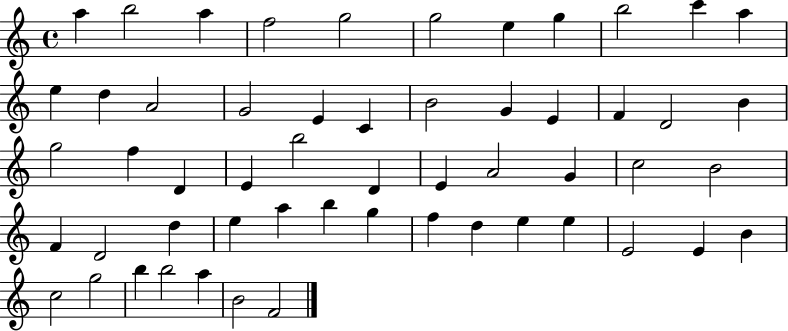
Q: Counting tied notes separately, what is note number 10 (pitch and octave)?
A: C6